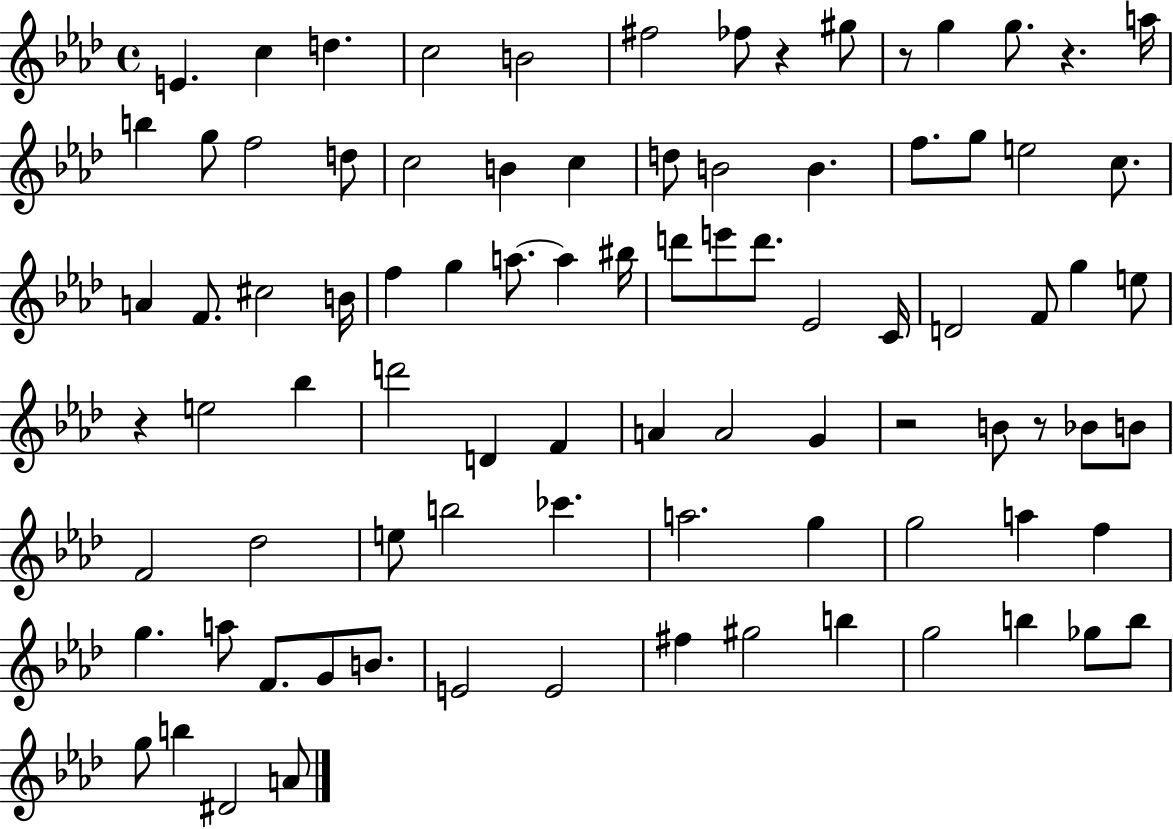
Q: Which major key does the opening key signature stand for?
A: Ab major